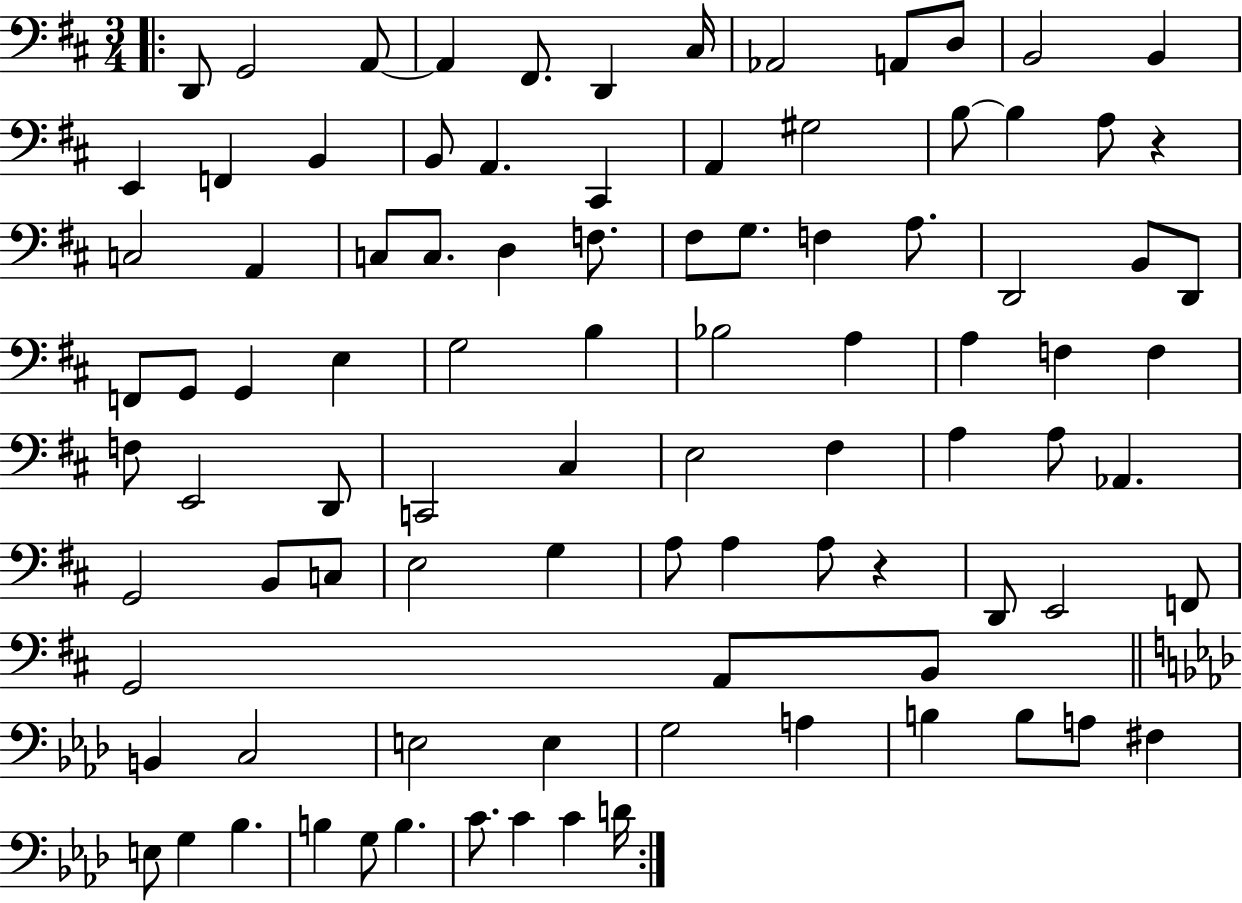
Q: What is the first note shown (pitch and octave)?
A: D2